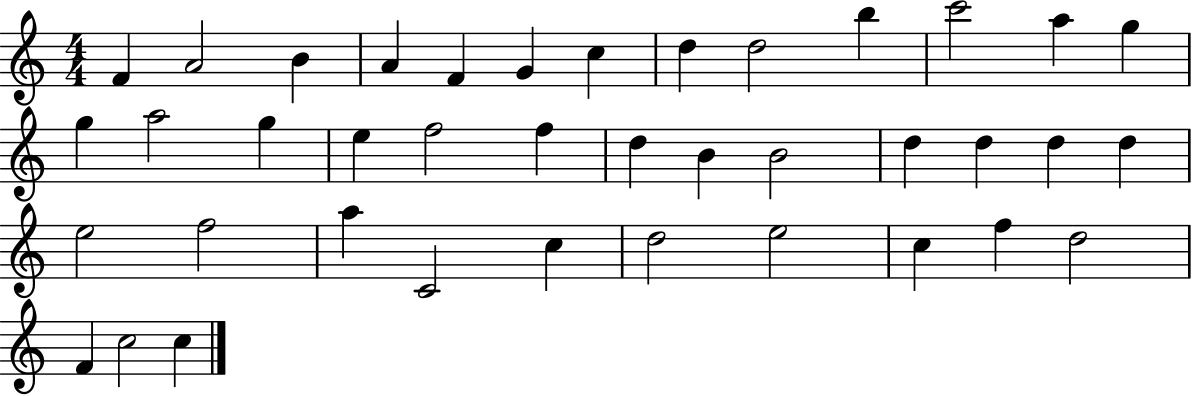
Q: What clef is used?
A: treble